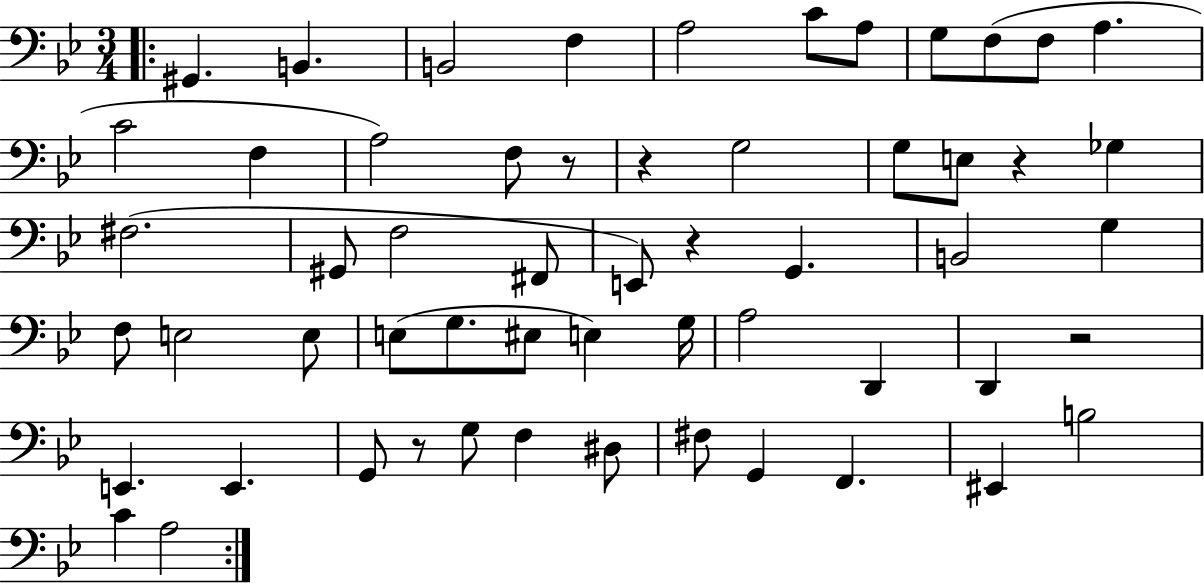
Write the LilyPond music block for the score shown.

{
  \clef bass
  \numericTimeSignature
  \time 3/4
  \key bes \major
  \repeat volta 2 { \bar ".|:" gis,4. b,4. | b,2 f4 | a2 c'8 a8 | g8 f8( f8 a4. | \break c'2 f4 | a2) f8 r8 | r4 g2 | g8 e8 r4 ges4 | \break fis2.( | gis,8 f2 fis,8 | e,8) r4 g,4. | b,2 g4 | \break f8 e2 e8 | e8( g8. eis8 e4) g16 | a2 d,4 | d,4 r2 | \break e,4. e,4. | g,8 r8 g8 f4 dis8 | fis8 g,4 f,4. | eis,4 b2 | \break c'4 a2 | }
}